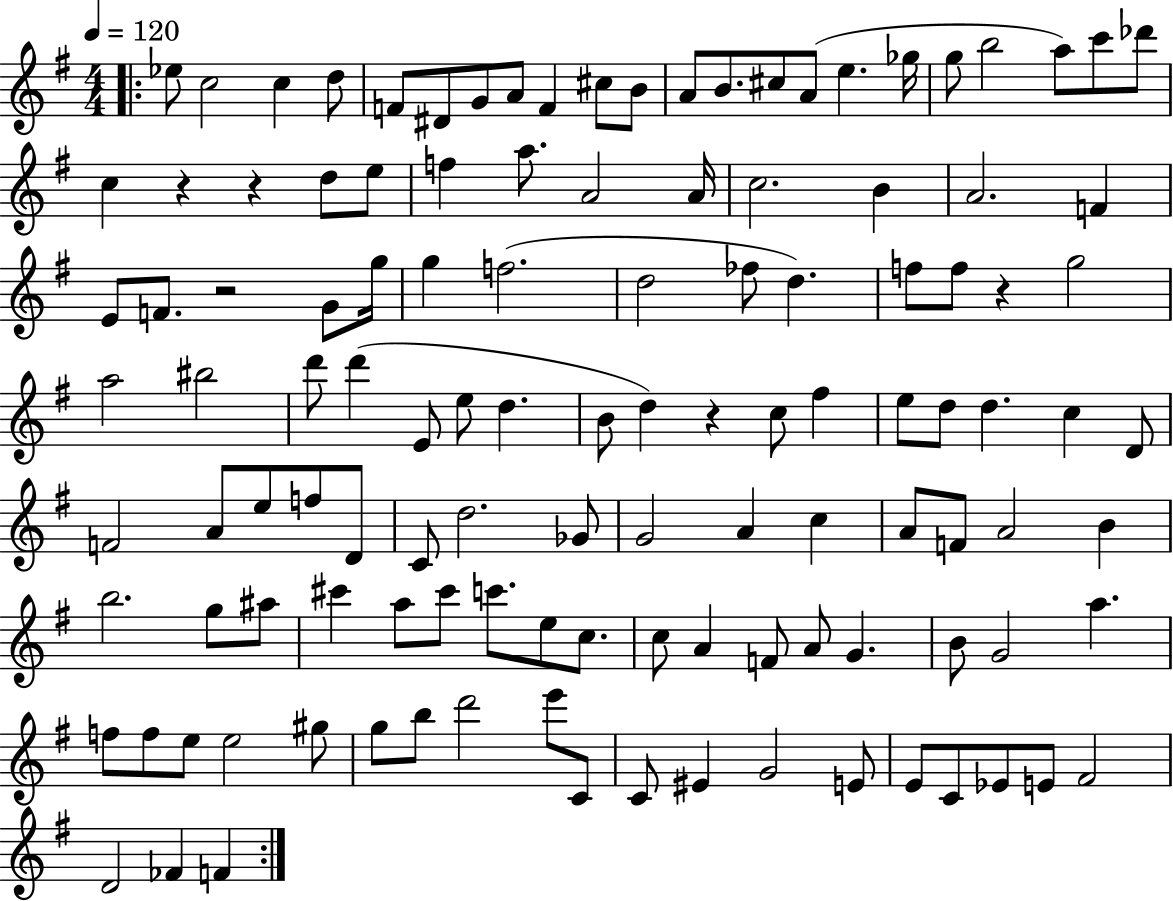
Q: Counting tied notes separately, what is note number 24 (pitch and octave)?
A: D5